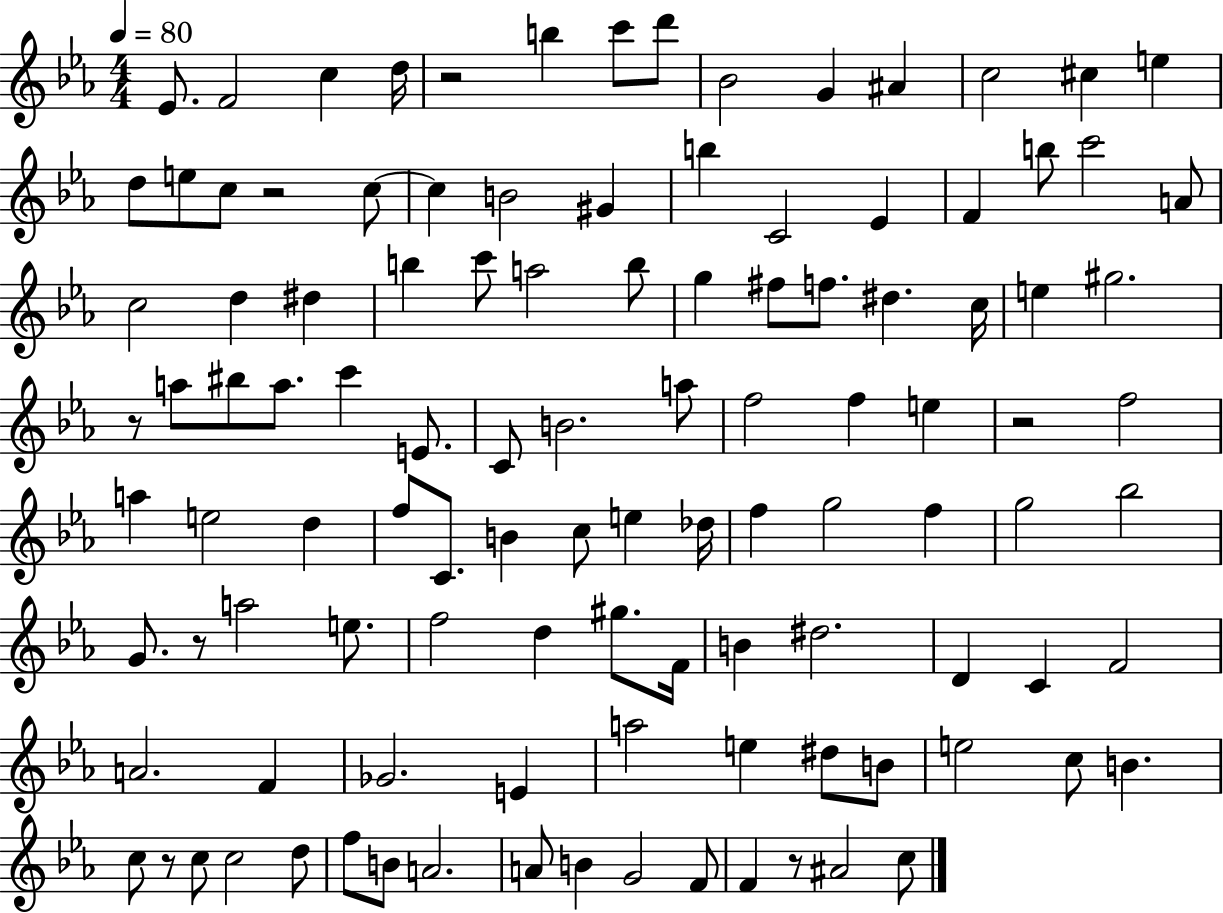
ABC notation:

X:1
T:
M:4/4
L:1/8
Q:1/4=80
K:Eb
E3/2 F4 c2 d/2 | z4 =b2 c' d' | B4 G2 ^A2 | c4 ^c2 =e2 |
d =e c z4 c- | c2 =B4 ^G2 | =b2 C4 E2 | F2 =b c'4 =A |
c4 d2 ^d2 | =b2 c' =a4 =b | g2 ^f =f3/2 ^d3 c/2 | =e2 ^g6 |
z =a ^b =a3/2 c'2 =E3/2 | C =B6 =a | f4 f2 =e2 | z4 f4 |
=a2 =e4 d2 | f C3/2 =B2 c =e2 _d/2 | f2 g4 f2 | g4 b4 |
G3/2 z =a4 =e3/2 | f4 d2 ^g3/2 F/2 | =B2 ^d6 | D2 C2 F4 |
=A6 F2 | _G6 =E2 | =a4 =e2 ^d =B | =e4 c =B3 |
c z c c4 d | f =B =A6 | =A =B2 G4 F | F2 z ^A4 c |]